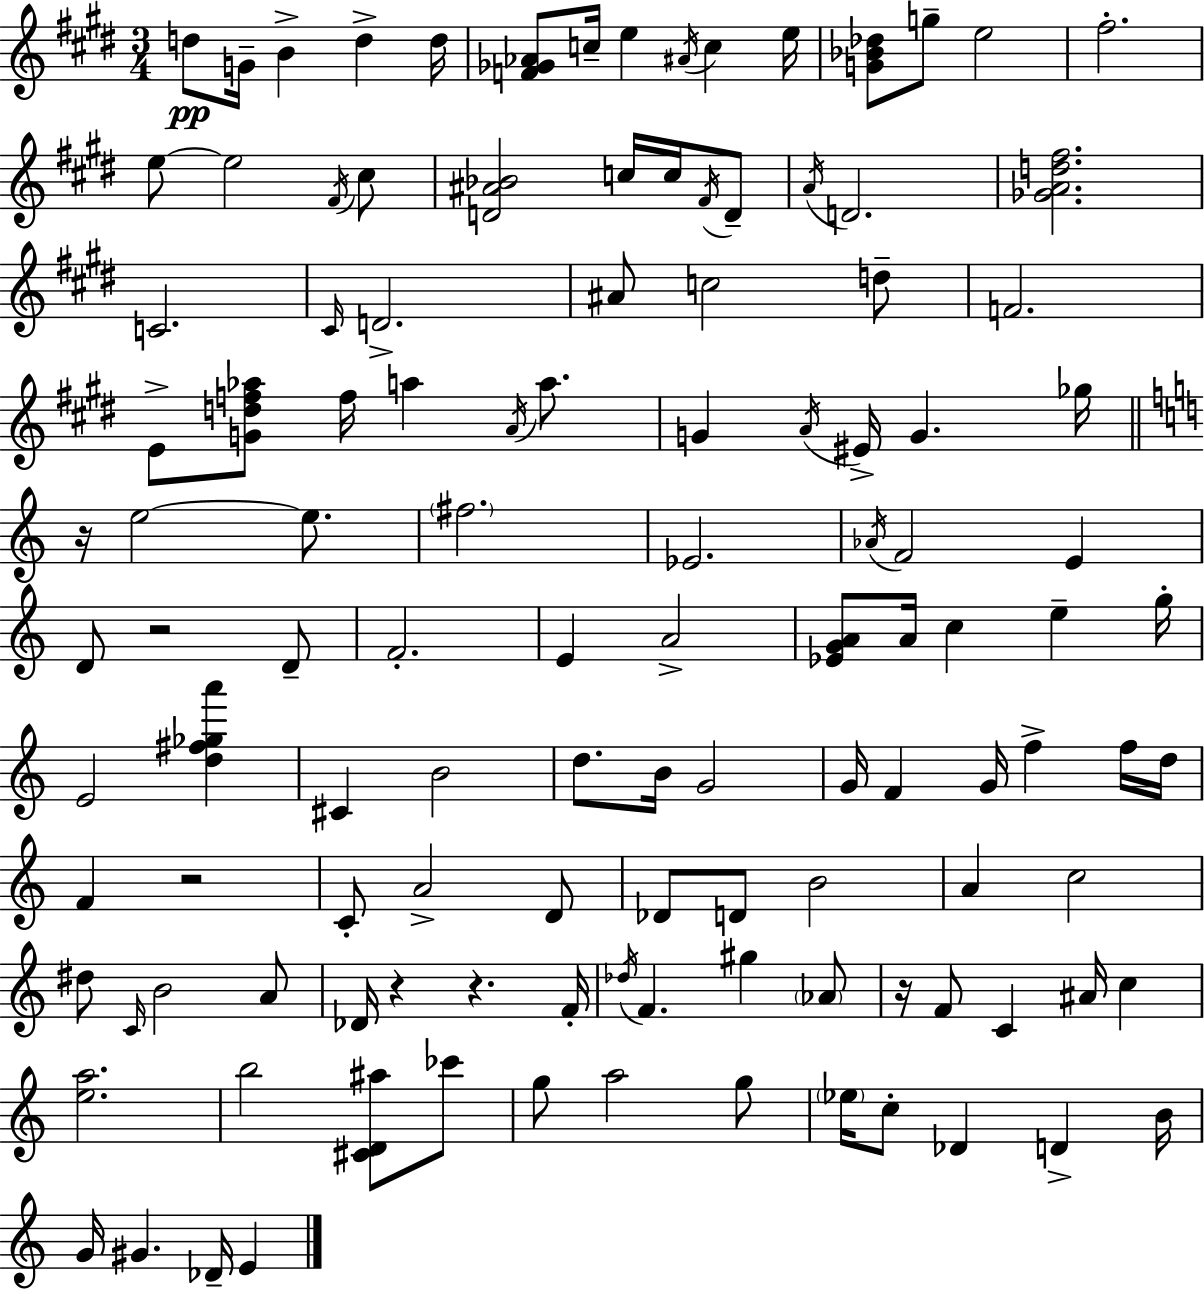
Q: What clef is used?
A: treble